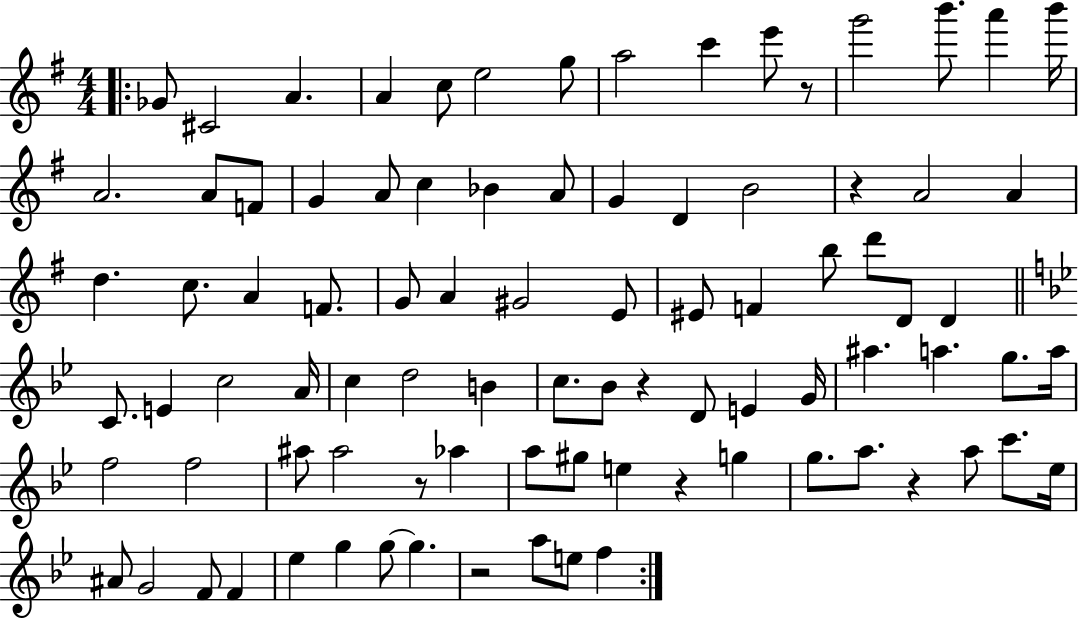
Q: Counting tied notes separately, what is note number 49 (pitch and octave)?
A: C5